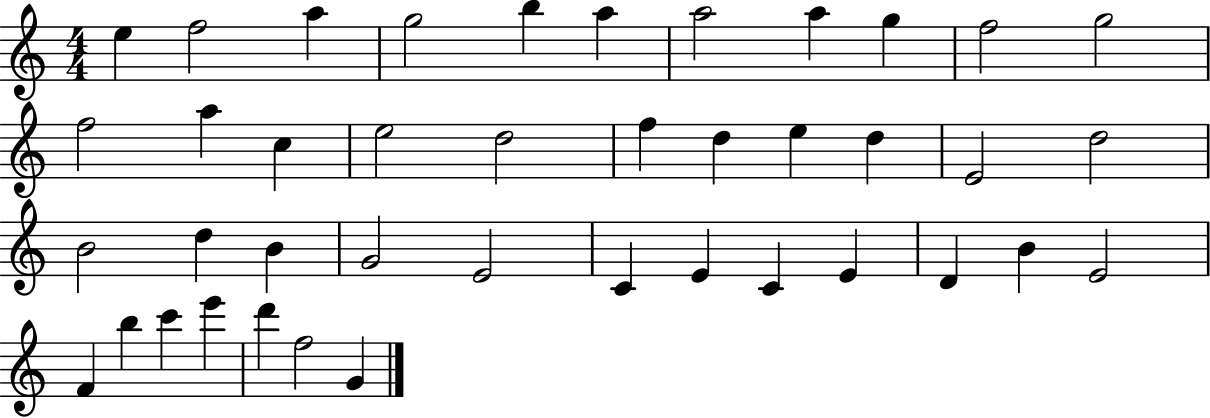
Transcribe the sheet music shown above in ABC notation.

X:1
T:
M:4/4
L:1/8
K:C
e2 f4 a2 | g4 b2 a2 | a4 a2 g2 | f4 g4 |
f4 a2 c2 | e4 d4 | f2 d2 e2 d2 | E4 d4 |
B4 d2 B2 | G4 E4 | C2 E2 C2 E2 | D2 B2 E4 |
F2 b2 c'2 e'2 | d'2 f4 G2 |]